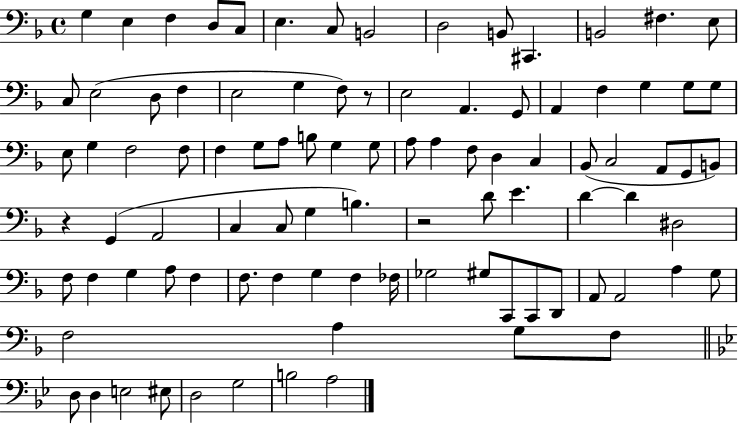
X:1
T:
M:C
L:1/8
K:F clef=bass
G,2 E,2 F,2 D, C, | E,3 C, =B,,4 | D,4 =B,, ^C,,3 | =B,,4 ^F,3 E, |
C, (E,4 D, F,2 | E,4 G,2 F,) z | E,4 A,,3 G,, | A,,2 F,2 G,2 G, G, |
E, G,2 F,4 F, | F,2 G, A, =B, G,2 G, | A, A,2 F, D,2 C,2 | (B,, C,4 A,, G,, =B,,) |
z2 (G,,2 A,,4 | C,2 C, G,2 =B,3) | z4 D E3 | D2- D2 ^D,4 |
F, F,2 G,2 A, F,2 | F,3/2 F,2 G,2 F,2 _F,/2 | _G,4 ^G, C,, C,, D,, | A,, A,,4 A,2 G, |
F,4 A,2 G, F, ||
K:Bb clef=bass
D, D,2 =E,4 ^E, | D,4 G,4 | =B,4 A,4 |]